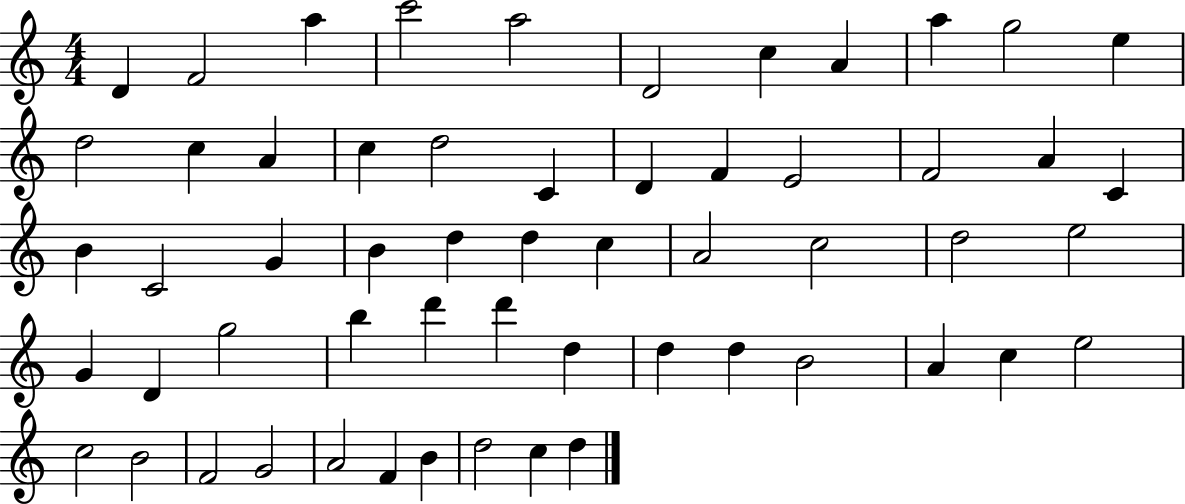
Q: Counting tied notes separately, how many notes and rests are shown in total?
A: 57